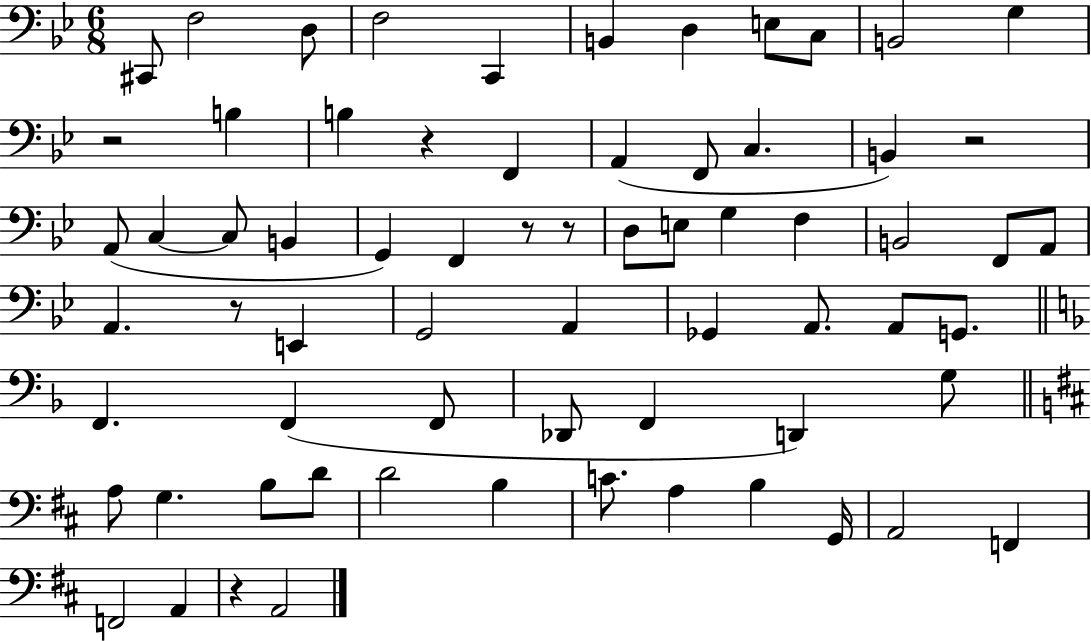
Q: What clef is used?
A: bass